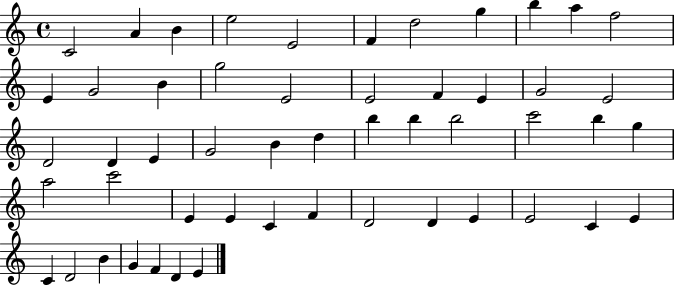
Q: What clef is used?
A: treble